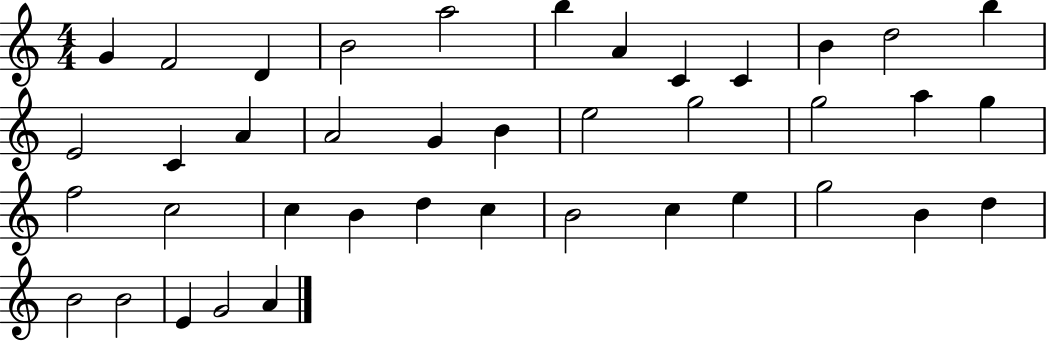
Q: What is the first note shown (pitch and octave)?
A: G4